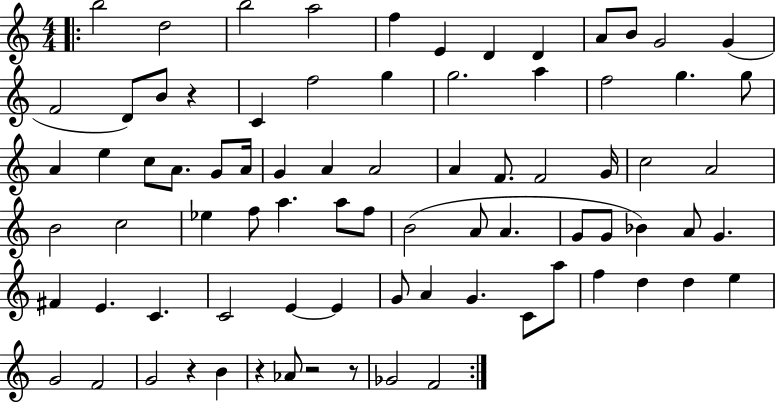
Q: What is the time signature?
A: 4/4